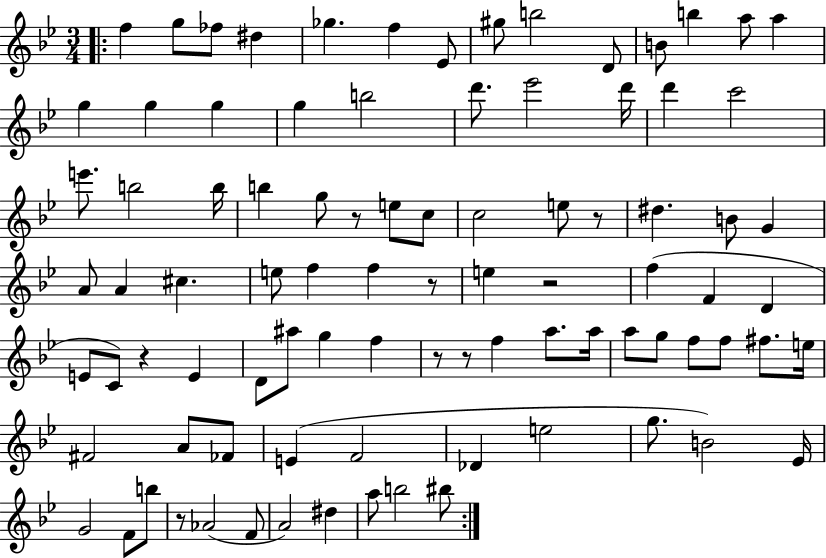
{
  \clef treble
  \numericTimeSignature
  \time 3/4
  \key bes \major
  \repeat volta 2 { \bar ".|:" f''4 g''8 fes''8 dis''4 | ges''4. f''4 ees'8 | gis''8 b''2 d'8 | b'8 b''4 a''8 a''4 | \break g''4 g''4 g''4 | g''4 b''2 | d'''8. ees'''2 d'''16 | d'''4 c'''2 | \break e'''8. b''2 b''16 | b''4 g''8 r8 e''8 c''8 | c''2 e''8 r8 | dis''4. b'8 g'4 | \break a'8 a'4 cis''4. | e''8 f''4 f''4 r8 | e''4 r2 | f''4( f'4 d'4 | \break e'8 c'8) r4 e'4 | d'8 ais''8 g''4 f''4 | r8 r8 f''4 a''8. a''16 | a''8 g''8 f''8 f''8 fis''8. e''16 | \break fis'2 a'8 fes'8 | e'4( f'2 | des'4 e''2 | g''8. b'2) ees'16 | \break g'2 f'8 b''8 | r8 aes'2( f'8 | a'2) dis''4 | a''8 b''2 bis''8 | \break }
}